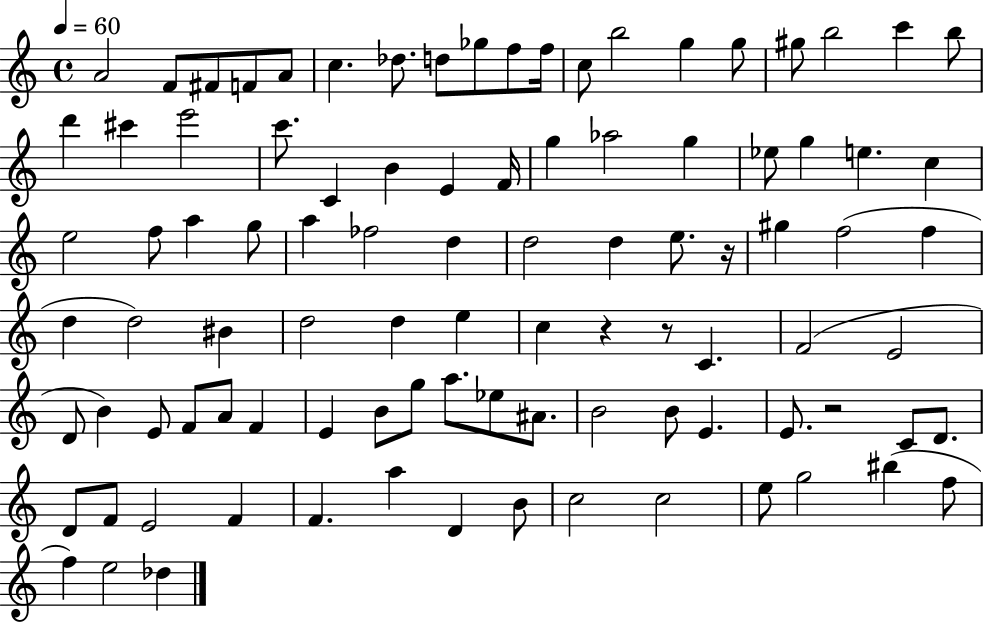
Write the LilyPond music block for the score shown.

{
  \clef treble
  \time 4/4
  \defaultTimeSignature
  \key c \major
  \tempo 4 = 60
  a'2 f'8 fis'8 f'8 a'8 | c''4. des''8. d''8 ges''8 f''8 f''16 | c''8 b''2 g''4 g''8 | gis''8 b''2 c'''4 b''8 | \break d'''4 cis'''4 e'''2 | c'''8. c'4 b'4 e'4 f'16 | g''4 aes''2 g''4 | ees''8 g''4 e''4. c''4 | \break e''2 f''8 a''4 g''8 | a''4 fes''2 d''4 | d''2 d''4 e''8. r16 | gis''4 f''2( f''4 | \break d''4 d''2) bis'4 | d''2 d''4 e''4 | c''4 r4 r8 c'4. | f'2( e'2 | \break d'8 b'4) e'8 f'8 a'8 f'4 | e'4 b'8 g''8 a''8. ees''8 ais'8. | b'2 b'8 e'4. | e'8. r2 c'8 d'8. | \break d'8 f'8 e'2 f'4 | f'4. a''4 d'4 b'8 | c''2 c''2 | e''8 g''2 bis''4( f''8 | \break f''4) e''2 des''4 | \bar "|."
}